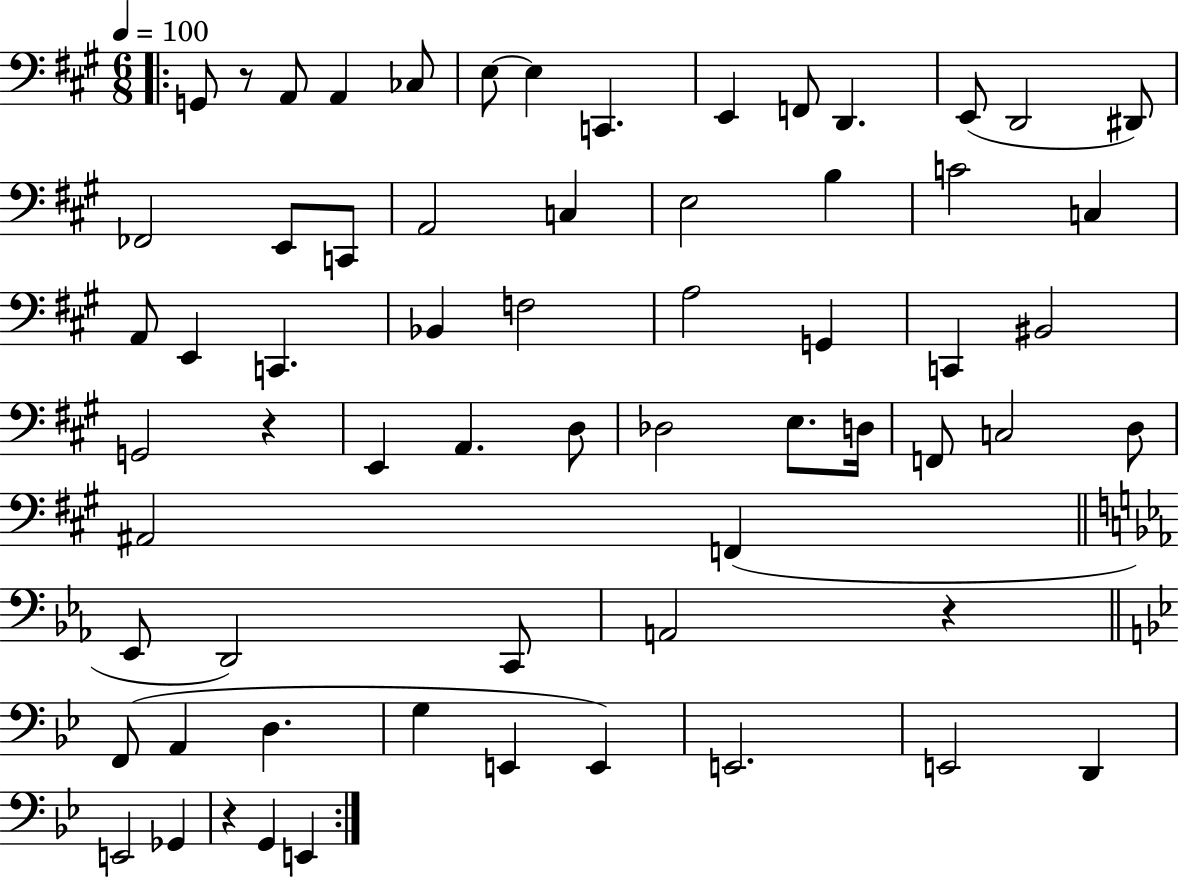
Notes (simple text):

G2/e R/e A2/e A2/q Cb3/e E3/e E3/q C2/q. E2/q F2/e D2/q. E2/e D2/h D#2/e Fb2/h E2/e C2/e A2/h C3/q E3/h B3/q C4/h C3/q A2/e E2/q C2/q. Bb2/q F3/h A3/h G2/q C2/q B#2/h G2/h R/q E2/q A2/q. D3/e Db3/h E3/e. D3/s F2/e C3/h D3/e A#2/h F2/q Eb2/e D2/h C2/e A2/h R/q F2/e A2/q D3/q. G3/q E2/q E2/q E2/h. E2/h D2/q E2/h Gb2/q R/q G2/q E2/q